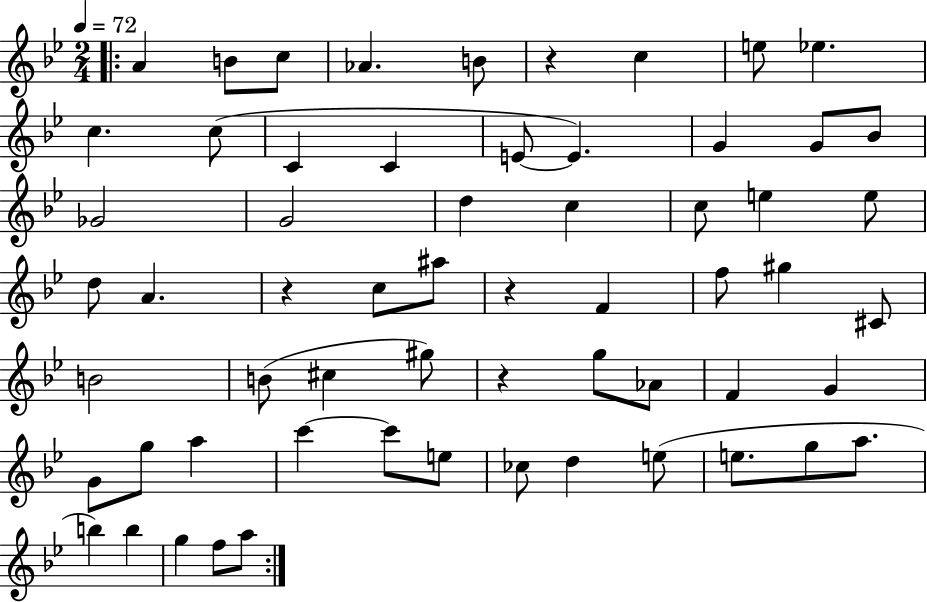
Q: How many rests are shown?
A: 4